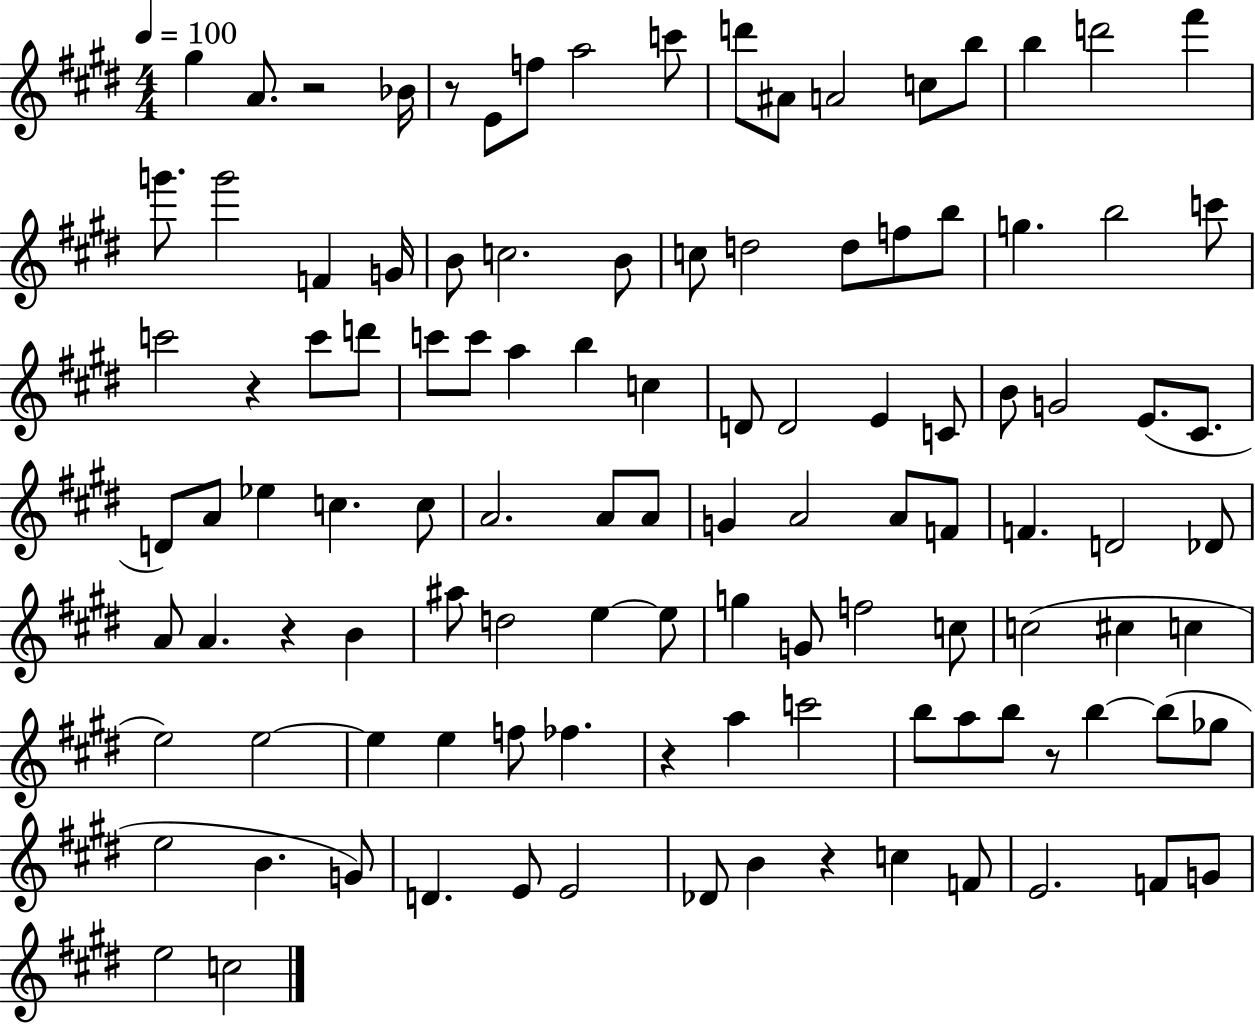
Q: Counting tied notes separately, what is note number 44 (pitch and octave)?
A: G4